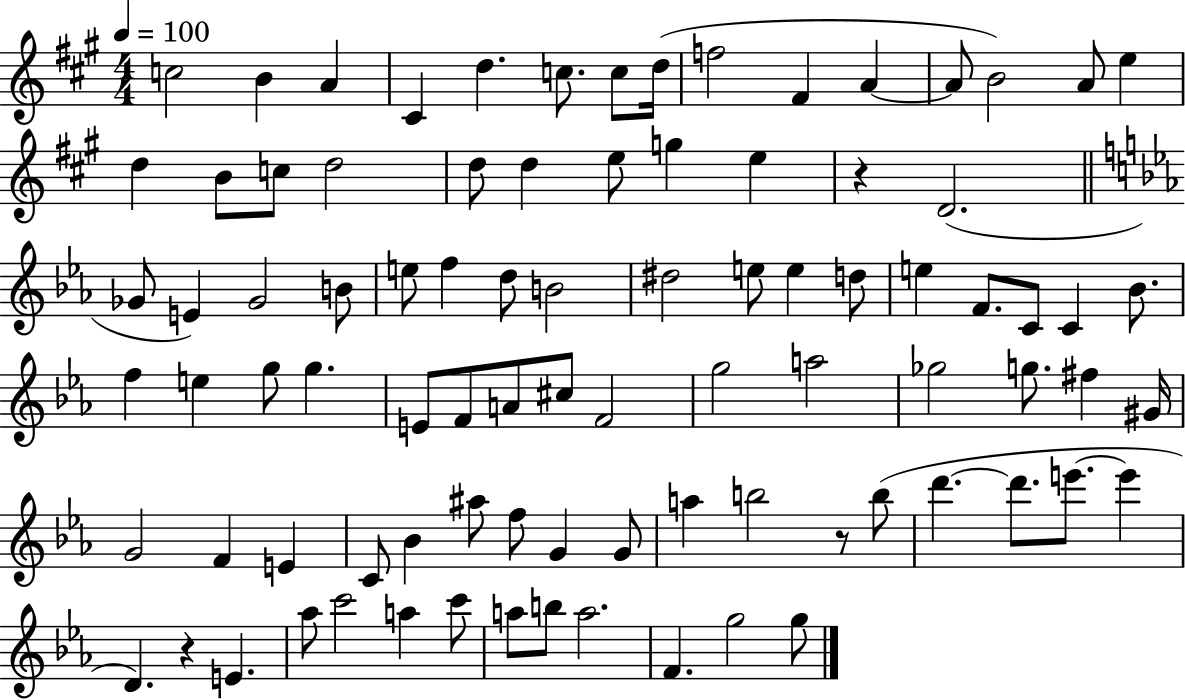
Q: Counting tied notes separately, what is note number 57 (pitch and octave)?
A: G#4